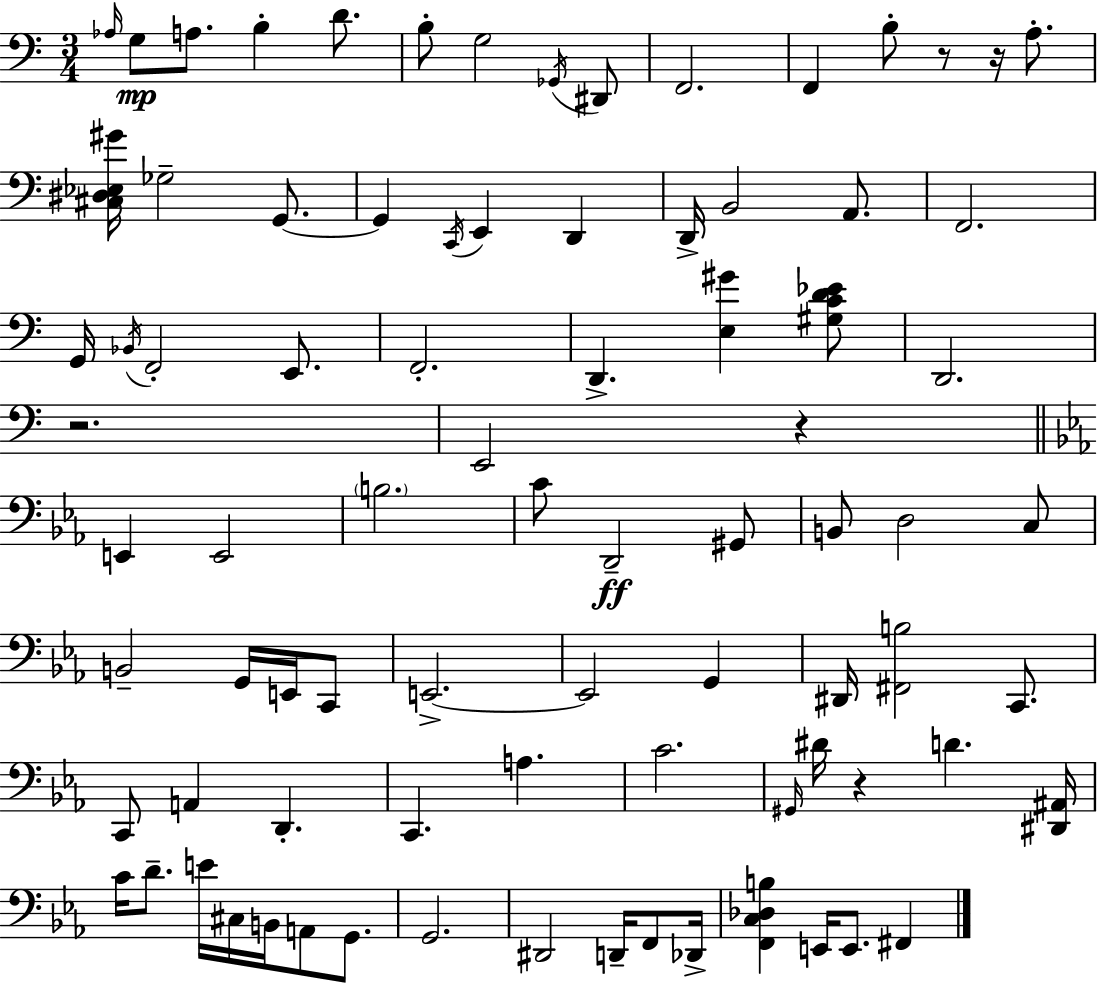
{
  \clef bass
  \numericTimeSignature
  \time 3/4
  \key c \major
  \grace { aes16 }\mp g8 a8. b4-. d'8. | b8-. g2 \acciaccatura { ges,16 } dis,8 | f,2. | f,4 b8-. r8 r16 a8.-. | \break <cis dis ees gis'>16 ges2-- g,8.~ | g,4 \acciaccatura { c,16 } e,4 d,4 | d,16-> b,2 a,8. | f,2. | \break g,16 \acciaccatura { bes,16 } f,2-. e,8. | f,2.-. | d,4.-> <e gis'>4 <gis c' d' ees'>8 | d,2. | \break r2. | e,2 r4 | \bar "||" \break \key ees \major e,4 e,2 | \parenthesize b2. | c'8 d,2--\ff gis,8 | b,8 d2 c8 | \break b,2-- g,16 e,16 c,8 | e,2.->~ | e,2 g,4 | dis,16 <fis, b>2 c,8. | \break c,8 a,4 d,4.-. | c,4. a4. | c'2. | \grace { gis,16 } dis'16 r4 d'4. <dis, ais,>16 | \break c'16 d'8.-- e'16 cis16 b,16 a,8 g,8. | g,2. | dis,2 d,16-- f,8 des,16-> | <f, c des b>4 e,16 e,8. fis,4 | \break \bar "|."
}